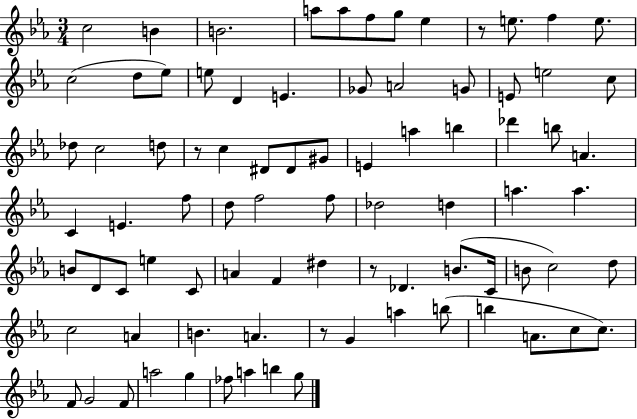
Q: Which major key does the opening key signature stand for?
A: Eb major